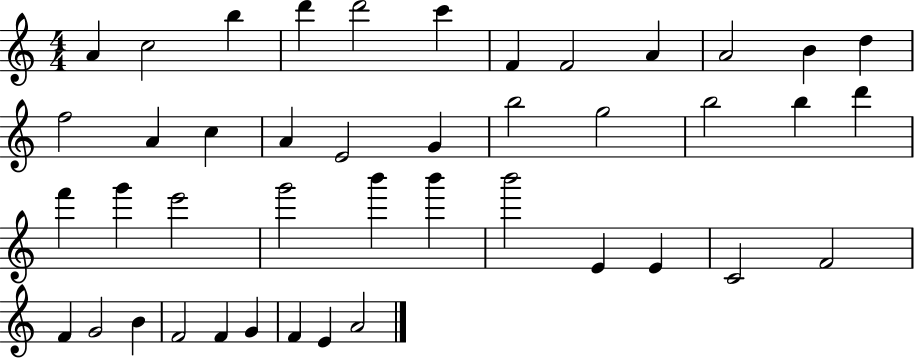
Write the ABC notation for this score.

X:1
T:
M:4/4
L:1/8
K:C
A2 c4 b2 | d'2 d'4 c'2 | F2 F4 A2 | A4 B2 d2 |
f4 A2 c2 | A2 E4 G2 | b4 g4 | b4 b2 d'2 |
f'2 g'2 e'4 | g'4 b'2 b'2 | b'4 E2 E2 | C4 F4 |
F2 G4 B2 | F4 F2 G2 | F2 E2 A4 |]